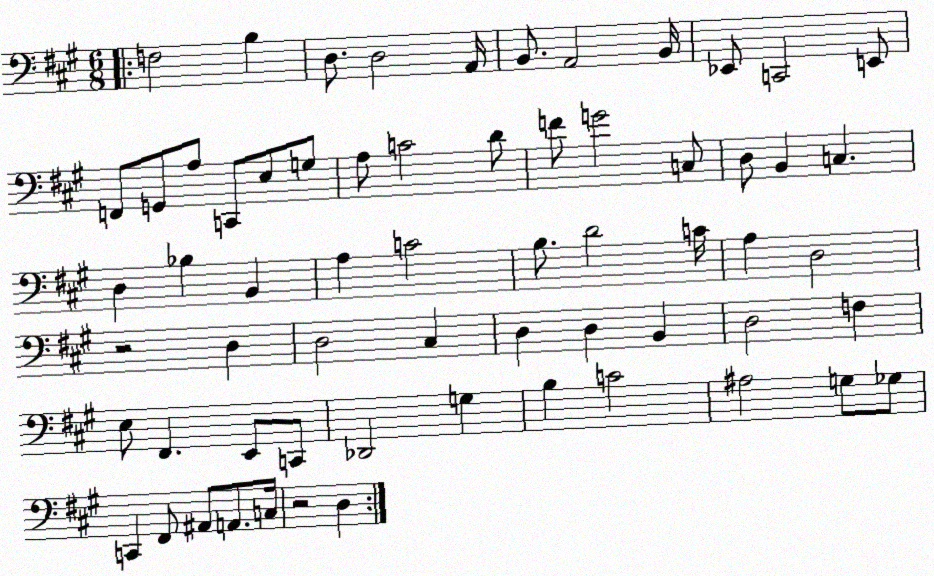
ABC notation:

X:1
T:
M:6/8
L:1/8
K:A clef=bass
|: =F,4 B,2 | D,3/2 D,4 A,,/2 | B,,3/2 A,,4 B,,/2 | _E,, =C,,4 =E,, |
=F,, =G,, A, =C,, E, =G, | A, =C4 D | =F =G4 =C, | D, B,,2 =C,3 |
D,2 _B,2 =B,,2 | A,2 =C4 | B,3/2 D4 =C/2 | A,2 D,4 |
z4 D,2 | D,4 C,2 | D,2 D,2 B,,2 | D,4 =F,2 |
E, F,,3 E,, =C,, | _D,,4 =G,2 | B,2 =C4 | ^A,4 =G, _G, |
=C,,2 F,, ^A,, =A,,3/2 =C,/2 | z4 D,2 :|